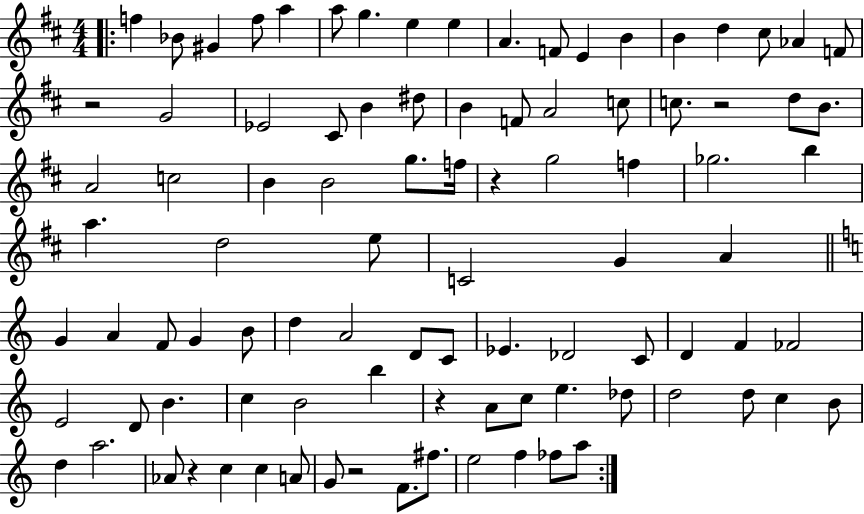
X:1
T:
M:4/4
L:1/8
K:D
|: =f2 _B ^G2 =f a2 | a g3 e2 e2 | A3 =F E2 B2 | B2 d2 c _A2 =F |
z4 G4 | _E4 C B2 ^d | B2 =F A4 =c | =c3/2 z4 d B3/2 |
A4 =c4 | B2 B4 g3/2 =f/2 | z2 g4 =f2 | _g6 b2 |
a3 d4 e | =C4 G2 A2 ||
K:C
G2 A2 F G2 B | d2 A4 D C | _E3 _D4 C | D2 F2 _F4 |
E4 D B3 | c2 B4 b2 | z2 A c e3 _d | d4 d c2 B |
d2 a6 | _A z2 c2 c2 =A | G z4 F3/2 ^f3/2 | e4 f2 _f a :|